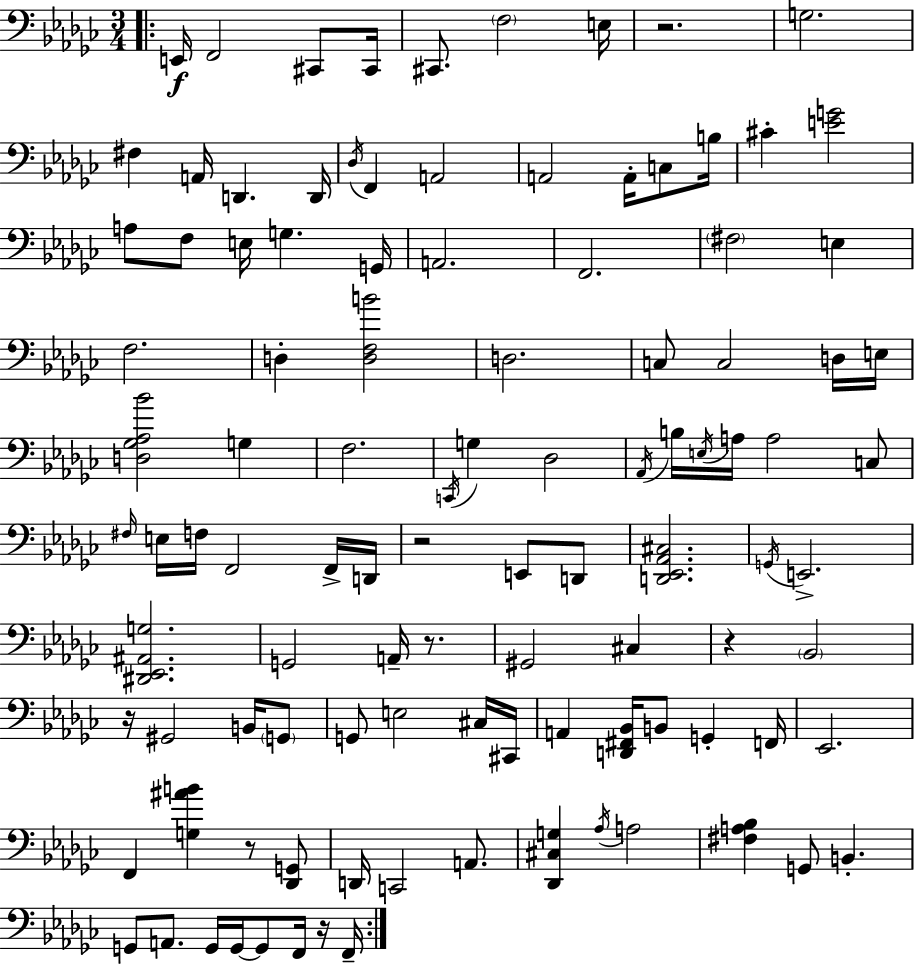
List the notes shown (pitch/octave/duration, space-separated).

E2/s F2/h C#2/e C#2/s C#2/e. F3/h E3/s R/h. G3/h. F#3/q A2/s D2/q. D2/s {Db3/s} F2/q A2/h A2/h A2/s C3/e B3/s C#4/q [E4,G4]/h A3/e F3/e E3/s G3/q. G2/s A2/h. F2/h. F#3/h E3/q F3/h. D3/q [D3,F3,B4]/h D3/h. C3/e C3/h D3/s E3/s [D3,Gb3,Ab3,Bb4]/h G3/q F3/h. {C2/s} G3/q Db3/h {Ab2/s} B3/s {E3/s} A3/s A3/h C3/e {F#3/s} E3/s F3/s F2/h F2/s D2/s R/h E2/e D2/e [D2,Eb2,Ab2,C#3]/h. {G2/s} E2/h. [D#2,Eb2,A#2,G3]/h. G2/h A2/s R/e. G#2/h C#3/q R/q Bb2/h R/s G#2/h B2/s G2/e G2/e E3/h C#3/s C#2/s A2/q [D2,F#2,Bb2]/s B2/e G2/q F2/s Eb2/h. F2/q [G3,A#4,B4]/q R/e [Db2,G2]/e D2/s C2/h A2/e. [Db2,C#3,G3]/q {Ab3/s} A3/h [F#3,A3,Bb3]/q G2/e B2/q. G2/e A2/e. G2/s G2/s G2/e F2/s R/s F2/s